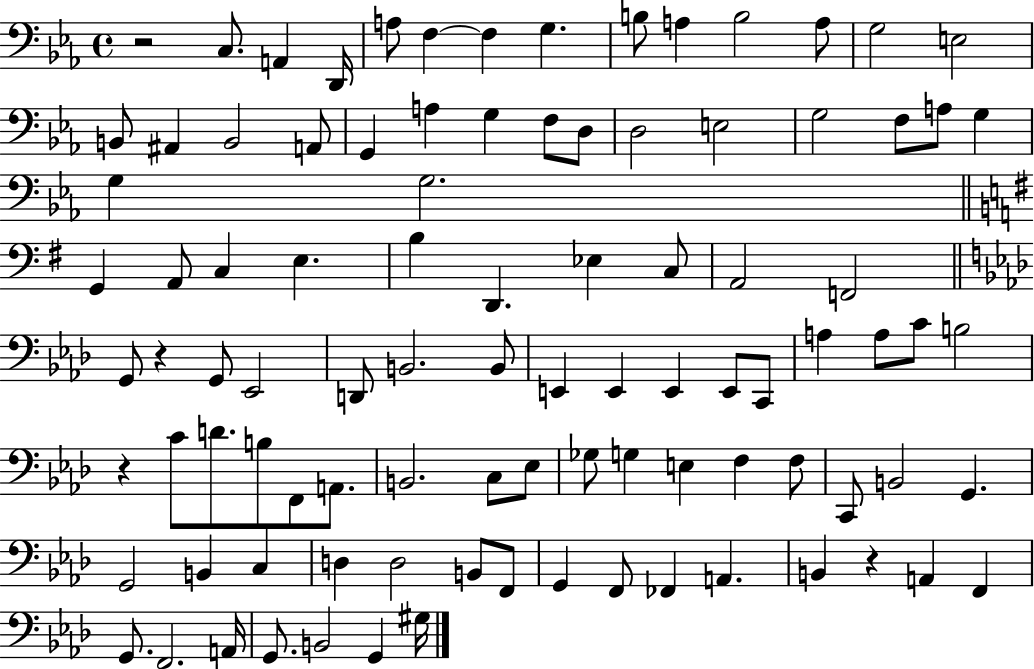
X:1
T:
M:C
L:1/8
K:Eb clef=bass
z4 C,3/2 =A,,2 D,,/2 | =A, F,2- F,2 G,3 | =B, =A,2 =B,4 =A, | G,4 =E,4 |
=B,, ^A,,2 =B,,4 =A,, | G,,2 =A,2 G,2 F, D, | D,4 =E,4 | G,4 F, =A, G,2 |
G,2 G,6 ||
K:Em clef=bass
G,,2 A,, C,2 E,3 | B,2 D,,3 _E,2 C, | A,,4 =F,,4 ||
K:Ab clef=bass
G,, z2 G,, E,,4 | =D,, =B,,6 =B,, | =E,,2 =E,,2 =E,,2 =E,, C,, | =A,2 =A, C =B,4 |
z2 C =D3/2 =B, F,, =A,,3/2 | =B,,6 C, E, | _G, =G,2 =E,2 F,2 F, | C,, =B,,4 G,,3 |
G,,4 =B,,2 C,2 | =D,2 =D,4 =B,, F,, | G,,2 F,, _F,,2 =A,,3 | =B,,2 z2 =A,,2 F,,2 |
G,,3/2 F,,6 =A,,/2 | G,,3/2 =B,,4 G,,2 ^G,/2 |]